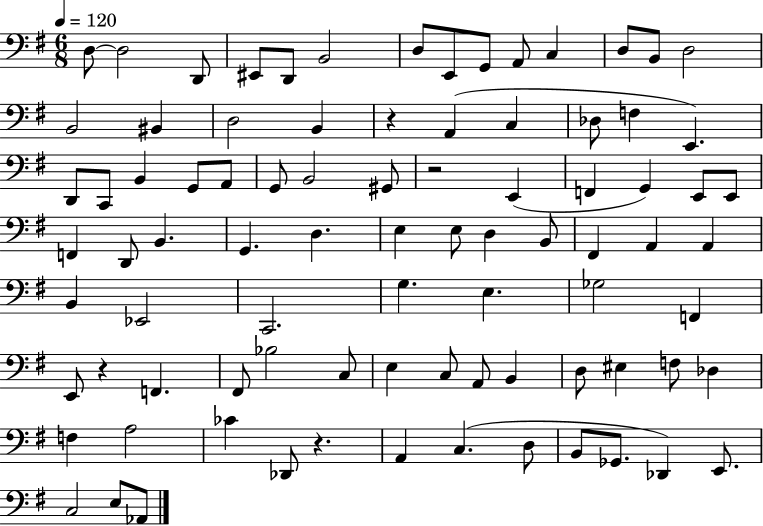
{
  \clef bass
  \numericTimeSignature
  \time 6/8
  \key g \major
  \tempo 4 = 120
  d8~ d2 d,8 | eis,8 d,8 b,2 | d8 e,8 g,8 a,8 c4 | d8 b,8 d2 | \break b,2 bis,4 | d2 b,4 | r4 a,4( c4 | des8 f4 e,4.) | \break d,8 c,8 b,4 g,8 a,8 | g,8 b,2 gis,8 | r2 e,4( | f,4 g,4) e,8 e,8 | \break f,4 d,8 b,4. | g,4. d4. | e4 e8 d4 b,8 | fis,4 a,4 a,4 | \break b,4 ees,2 | c,2. | g4. e4. | ges2 f,4 | \break e,8 r4 f,4. | fis,8 bes2 c8 | e4 c8 a,8 b,4 | d8 eis4 f8 des4 | \break f4 a2 | ces'4 des,8 r4. | a,4 c4.( d8 | b,8 ges,8. des,4) e,8. | \break c2 e8 aes,8 | \bar "|."
}